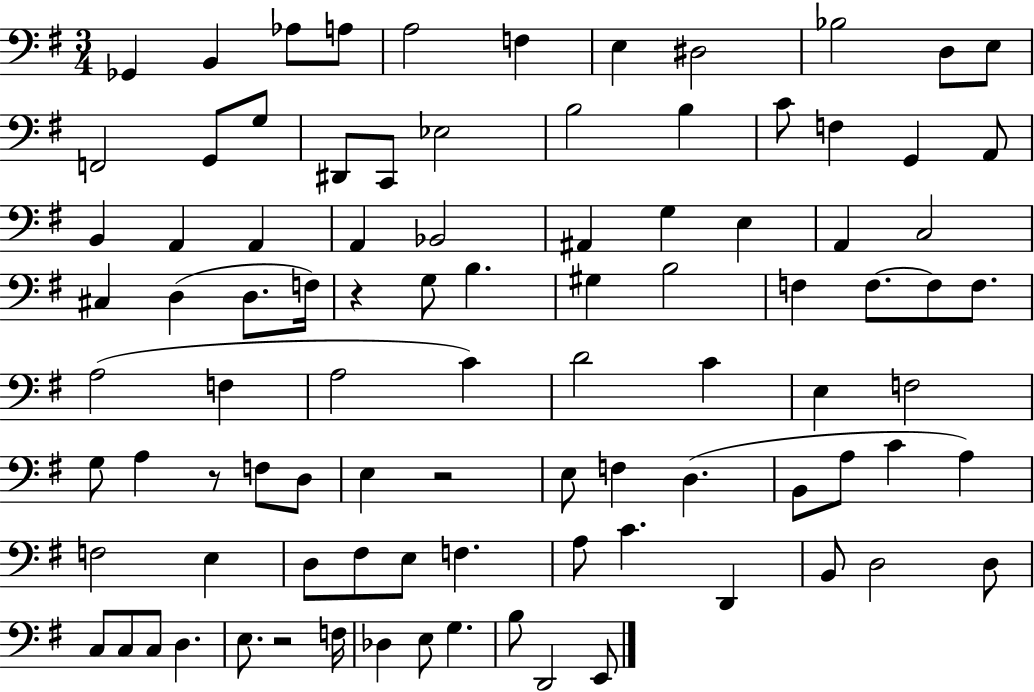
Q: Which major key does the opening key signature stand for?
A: G major